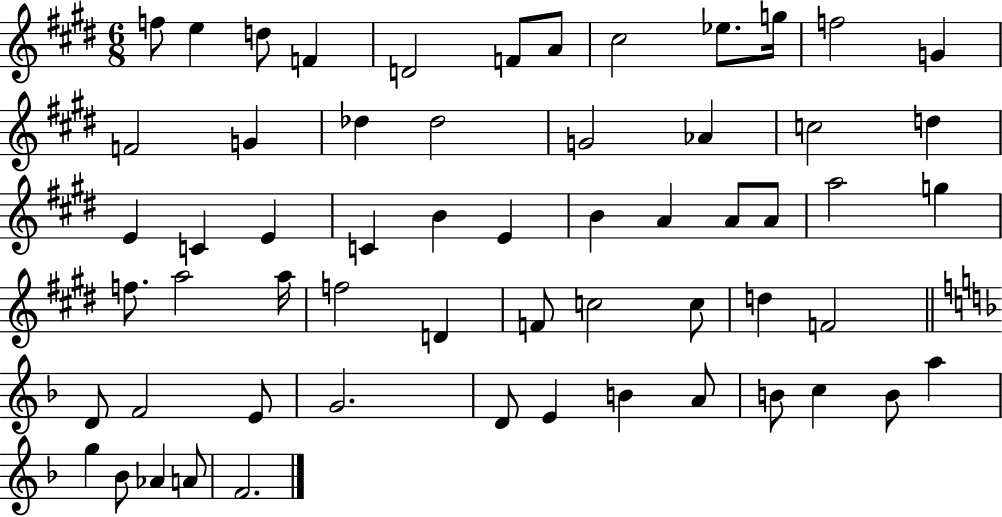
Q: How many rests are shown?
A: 0